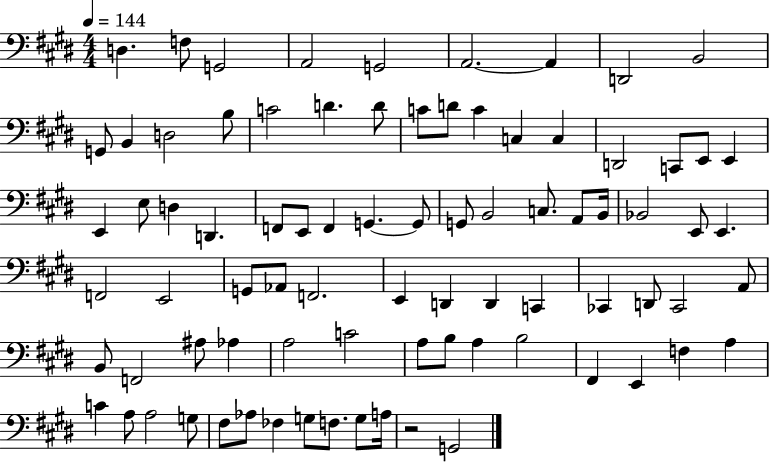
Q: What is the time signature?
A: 4/4